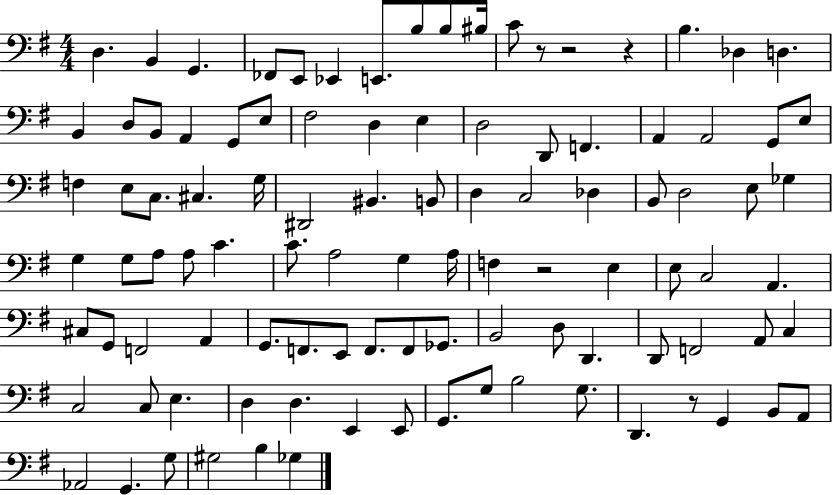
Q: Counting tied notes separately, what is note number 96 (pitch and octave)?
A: B3